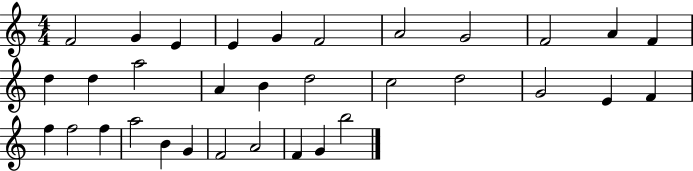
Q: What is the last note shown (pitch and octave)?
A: B5